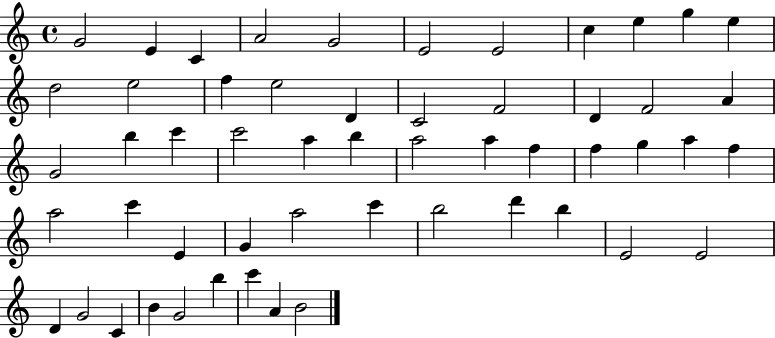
{
  \clef treble
  \time 4/4
  \defaultTimeSignature
  \key c \major
  g'2 e'4 c'4 | a'2 g'2 | e'2 e'2 | c''4 e''4 g''4 e''4 | \break d''2 e''2 | f''4 e''2 d'4 | c'2 f'2 | d'4 f'2 a'4 | \break g'2 b''4 c'''4 | c'''2 a''4 b''4 | a''2 a''4 f''4 | f''4 g''4 a''4 f''4 | \break a''2 c'''4 e'4 | g'4 a''2 c'''4 | b''2 d'''4 b''4 | e'2 e'2 | \break d'4 g'2 c'4 | b'4 g'2 b''4 | c'''4 a'4 b'2 | \bar "|."
}